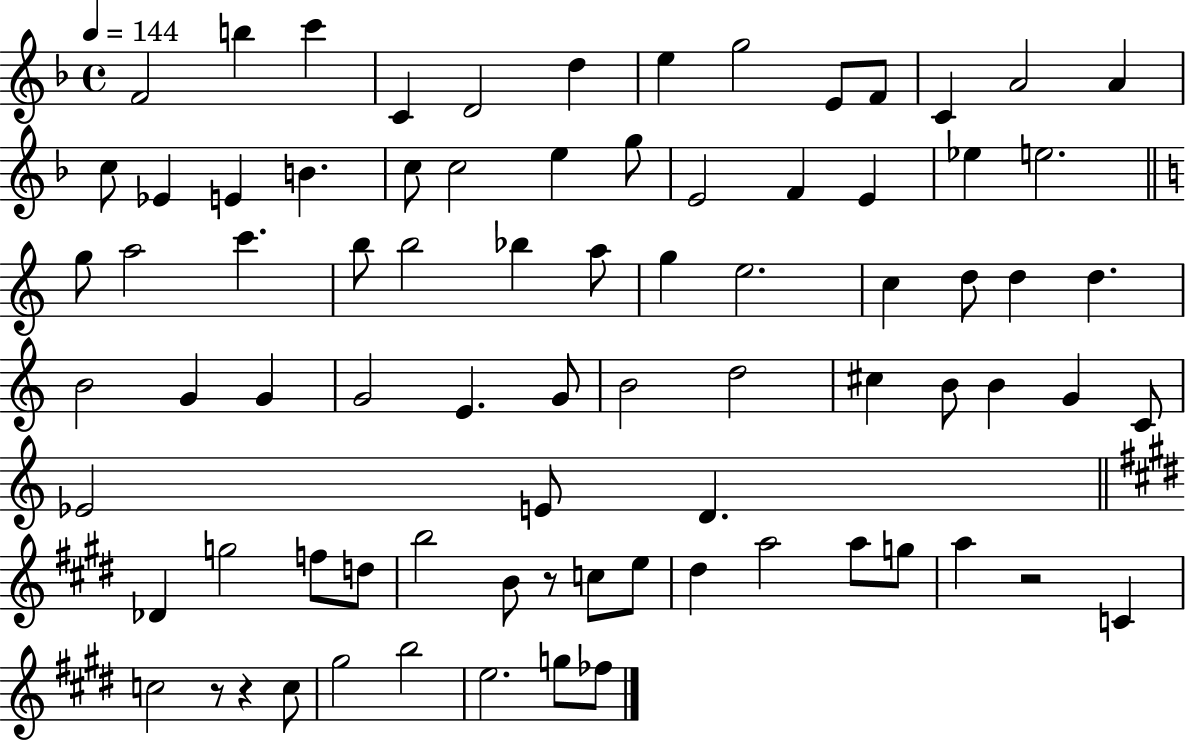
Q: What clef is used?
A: treble